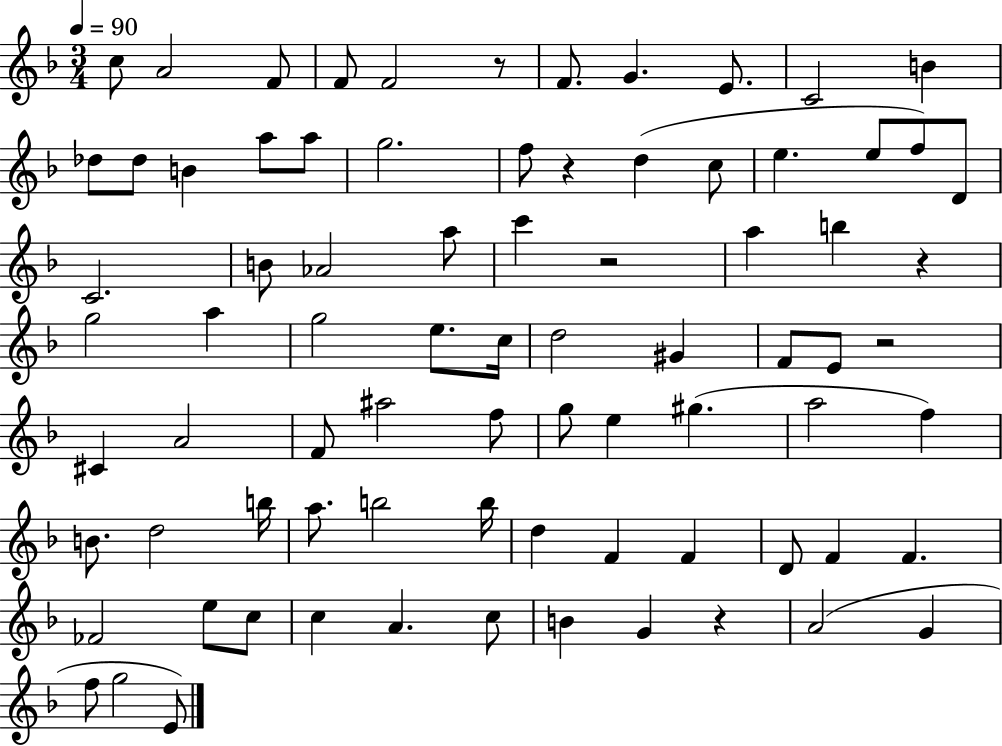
C5/e A4/h F4/e F4/e F4/h R/e F4/e. G4/q. E4/e. C4/h B4/q Db5/e Db5/e B4/q A5/e A5/e G5/h. F5/e R/q D5/q C5/e E5/q. E5/e F5/e D4/e C4/h. B4/e Ab4/h A5/e C6/q R/h A5/q B5/q R/q G5/h A5/q G5/h E5/e. C5/s D5/h G#4/q F4/e E4/e R/h C#4/q A4/h F4/e A#5/h F5/e G5/e E5/q G#5/q. A5/h F5/q B4/e. D5/h B5/s A5/e. B5/h B5/s D5/q F4/q F4/q D4/e F4/q F4/q. Fb4/h E5/e C5/e C5/q A4/q. C5/e B4/q G4/q R/q A4/h G4/q F5/e G5/h E4/e